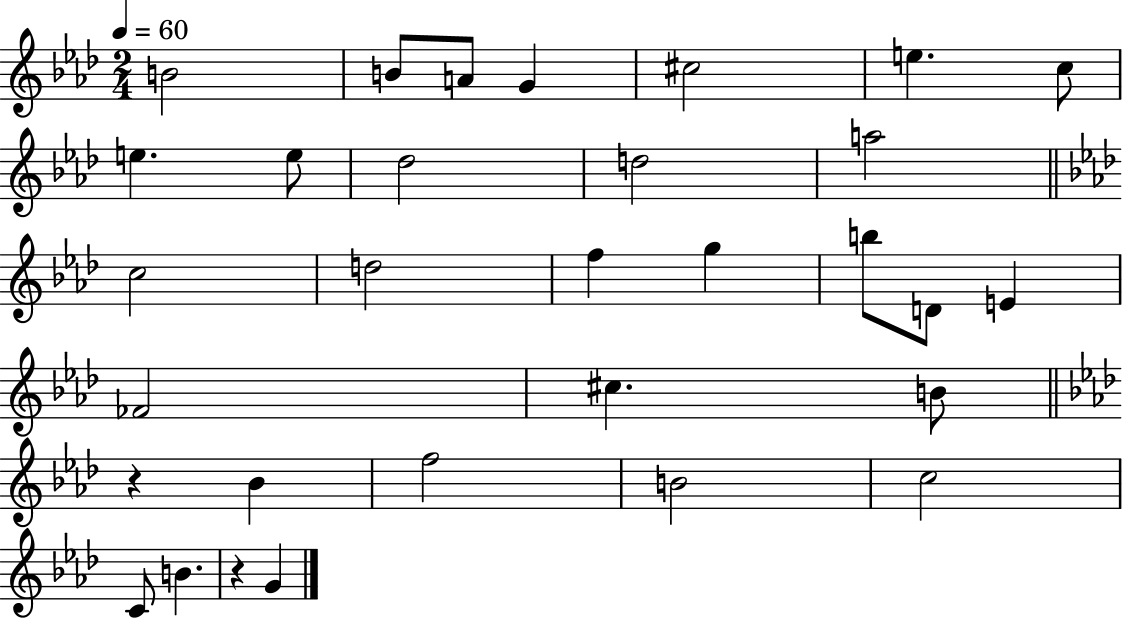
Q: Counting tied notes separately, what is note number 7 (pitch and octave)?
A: C5